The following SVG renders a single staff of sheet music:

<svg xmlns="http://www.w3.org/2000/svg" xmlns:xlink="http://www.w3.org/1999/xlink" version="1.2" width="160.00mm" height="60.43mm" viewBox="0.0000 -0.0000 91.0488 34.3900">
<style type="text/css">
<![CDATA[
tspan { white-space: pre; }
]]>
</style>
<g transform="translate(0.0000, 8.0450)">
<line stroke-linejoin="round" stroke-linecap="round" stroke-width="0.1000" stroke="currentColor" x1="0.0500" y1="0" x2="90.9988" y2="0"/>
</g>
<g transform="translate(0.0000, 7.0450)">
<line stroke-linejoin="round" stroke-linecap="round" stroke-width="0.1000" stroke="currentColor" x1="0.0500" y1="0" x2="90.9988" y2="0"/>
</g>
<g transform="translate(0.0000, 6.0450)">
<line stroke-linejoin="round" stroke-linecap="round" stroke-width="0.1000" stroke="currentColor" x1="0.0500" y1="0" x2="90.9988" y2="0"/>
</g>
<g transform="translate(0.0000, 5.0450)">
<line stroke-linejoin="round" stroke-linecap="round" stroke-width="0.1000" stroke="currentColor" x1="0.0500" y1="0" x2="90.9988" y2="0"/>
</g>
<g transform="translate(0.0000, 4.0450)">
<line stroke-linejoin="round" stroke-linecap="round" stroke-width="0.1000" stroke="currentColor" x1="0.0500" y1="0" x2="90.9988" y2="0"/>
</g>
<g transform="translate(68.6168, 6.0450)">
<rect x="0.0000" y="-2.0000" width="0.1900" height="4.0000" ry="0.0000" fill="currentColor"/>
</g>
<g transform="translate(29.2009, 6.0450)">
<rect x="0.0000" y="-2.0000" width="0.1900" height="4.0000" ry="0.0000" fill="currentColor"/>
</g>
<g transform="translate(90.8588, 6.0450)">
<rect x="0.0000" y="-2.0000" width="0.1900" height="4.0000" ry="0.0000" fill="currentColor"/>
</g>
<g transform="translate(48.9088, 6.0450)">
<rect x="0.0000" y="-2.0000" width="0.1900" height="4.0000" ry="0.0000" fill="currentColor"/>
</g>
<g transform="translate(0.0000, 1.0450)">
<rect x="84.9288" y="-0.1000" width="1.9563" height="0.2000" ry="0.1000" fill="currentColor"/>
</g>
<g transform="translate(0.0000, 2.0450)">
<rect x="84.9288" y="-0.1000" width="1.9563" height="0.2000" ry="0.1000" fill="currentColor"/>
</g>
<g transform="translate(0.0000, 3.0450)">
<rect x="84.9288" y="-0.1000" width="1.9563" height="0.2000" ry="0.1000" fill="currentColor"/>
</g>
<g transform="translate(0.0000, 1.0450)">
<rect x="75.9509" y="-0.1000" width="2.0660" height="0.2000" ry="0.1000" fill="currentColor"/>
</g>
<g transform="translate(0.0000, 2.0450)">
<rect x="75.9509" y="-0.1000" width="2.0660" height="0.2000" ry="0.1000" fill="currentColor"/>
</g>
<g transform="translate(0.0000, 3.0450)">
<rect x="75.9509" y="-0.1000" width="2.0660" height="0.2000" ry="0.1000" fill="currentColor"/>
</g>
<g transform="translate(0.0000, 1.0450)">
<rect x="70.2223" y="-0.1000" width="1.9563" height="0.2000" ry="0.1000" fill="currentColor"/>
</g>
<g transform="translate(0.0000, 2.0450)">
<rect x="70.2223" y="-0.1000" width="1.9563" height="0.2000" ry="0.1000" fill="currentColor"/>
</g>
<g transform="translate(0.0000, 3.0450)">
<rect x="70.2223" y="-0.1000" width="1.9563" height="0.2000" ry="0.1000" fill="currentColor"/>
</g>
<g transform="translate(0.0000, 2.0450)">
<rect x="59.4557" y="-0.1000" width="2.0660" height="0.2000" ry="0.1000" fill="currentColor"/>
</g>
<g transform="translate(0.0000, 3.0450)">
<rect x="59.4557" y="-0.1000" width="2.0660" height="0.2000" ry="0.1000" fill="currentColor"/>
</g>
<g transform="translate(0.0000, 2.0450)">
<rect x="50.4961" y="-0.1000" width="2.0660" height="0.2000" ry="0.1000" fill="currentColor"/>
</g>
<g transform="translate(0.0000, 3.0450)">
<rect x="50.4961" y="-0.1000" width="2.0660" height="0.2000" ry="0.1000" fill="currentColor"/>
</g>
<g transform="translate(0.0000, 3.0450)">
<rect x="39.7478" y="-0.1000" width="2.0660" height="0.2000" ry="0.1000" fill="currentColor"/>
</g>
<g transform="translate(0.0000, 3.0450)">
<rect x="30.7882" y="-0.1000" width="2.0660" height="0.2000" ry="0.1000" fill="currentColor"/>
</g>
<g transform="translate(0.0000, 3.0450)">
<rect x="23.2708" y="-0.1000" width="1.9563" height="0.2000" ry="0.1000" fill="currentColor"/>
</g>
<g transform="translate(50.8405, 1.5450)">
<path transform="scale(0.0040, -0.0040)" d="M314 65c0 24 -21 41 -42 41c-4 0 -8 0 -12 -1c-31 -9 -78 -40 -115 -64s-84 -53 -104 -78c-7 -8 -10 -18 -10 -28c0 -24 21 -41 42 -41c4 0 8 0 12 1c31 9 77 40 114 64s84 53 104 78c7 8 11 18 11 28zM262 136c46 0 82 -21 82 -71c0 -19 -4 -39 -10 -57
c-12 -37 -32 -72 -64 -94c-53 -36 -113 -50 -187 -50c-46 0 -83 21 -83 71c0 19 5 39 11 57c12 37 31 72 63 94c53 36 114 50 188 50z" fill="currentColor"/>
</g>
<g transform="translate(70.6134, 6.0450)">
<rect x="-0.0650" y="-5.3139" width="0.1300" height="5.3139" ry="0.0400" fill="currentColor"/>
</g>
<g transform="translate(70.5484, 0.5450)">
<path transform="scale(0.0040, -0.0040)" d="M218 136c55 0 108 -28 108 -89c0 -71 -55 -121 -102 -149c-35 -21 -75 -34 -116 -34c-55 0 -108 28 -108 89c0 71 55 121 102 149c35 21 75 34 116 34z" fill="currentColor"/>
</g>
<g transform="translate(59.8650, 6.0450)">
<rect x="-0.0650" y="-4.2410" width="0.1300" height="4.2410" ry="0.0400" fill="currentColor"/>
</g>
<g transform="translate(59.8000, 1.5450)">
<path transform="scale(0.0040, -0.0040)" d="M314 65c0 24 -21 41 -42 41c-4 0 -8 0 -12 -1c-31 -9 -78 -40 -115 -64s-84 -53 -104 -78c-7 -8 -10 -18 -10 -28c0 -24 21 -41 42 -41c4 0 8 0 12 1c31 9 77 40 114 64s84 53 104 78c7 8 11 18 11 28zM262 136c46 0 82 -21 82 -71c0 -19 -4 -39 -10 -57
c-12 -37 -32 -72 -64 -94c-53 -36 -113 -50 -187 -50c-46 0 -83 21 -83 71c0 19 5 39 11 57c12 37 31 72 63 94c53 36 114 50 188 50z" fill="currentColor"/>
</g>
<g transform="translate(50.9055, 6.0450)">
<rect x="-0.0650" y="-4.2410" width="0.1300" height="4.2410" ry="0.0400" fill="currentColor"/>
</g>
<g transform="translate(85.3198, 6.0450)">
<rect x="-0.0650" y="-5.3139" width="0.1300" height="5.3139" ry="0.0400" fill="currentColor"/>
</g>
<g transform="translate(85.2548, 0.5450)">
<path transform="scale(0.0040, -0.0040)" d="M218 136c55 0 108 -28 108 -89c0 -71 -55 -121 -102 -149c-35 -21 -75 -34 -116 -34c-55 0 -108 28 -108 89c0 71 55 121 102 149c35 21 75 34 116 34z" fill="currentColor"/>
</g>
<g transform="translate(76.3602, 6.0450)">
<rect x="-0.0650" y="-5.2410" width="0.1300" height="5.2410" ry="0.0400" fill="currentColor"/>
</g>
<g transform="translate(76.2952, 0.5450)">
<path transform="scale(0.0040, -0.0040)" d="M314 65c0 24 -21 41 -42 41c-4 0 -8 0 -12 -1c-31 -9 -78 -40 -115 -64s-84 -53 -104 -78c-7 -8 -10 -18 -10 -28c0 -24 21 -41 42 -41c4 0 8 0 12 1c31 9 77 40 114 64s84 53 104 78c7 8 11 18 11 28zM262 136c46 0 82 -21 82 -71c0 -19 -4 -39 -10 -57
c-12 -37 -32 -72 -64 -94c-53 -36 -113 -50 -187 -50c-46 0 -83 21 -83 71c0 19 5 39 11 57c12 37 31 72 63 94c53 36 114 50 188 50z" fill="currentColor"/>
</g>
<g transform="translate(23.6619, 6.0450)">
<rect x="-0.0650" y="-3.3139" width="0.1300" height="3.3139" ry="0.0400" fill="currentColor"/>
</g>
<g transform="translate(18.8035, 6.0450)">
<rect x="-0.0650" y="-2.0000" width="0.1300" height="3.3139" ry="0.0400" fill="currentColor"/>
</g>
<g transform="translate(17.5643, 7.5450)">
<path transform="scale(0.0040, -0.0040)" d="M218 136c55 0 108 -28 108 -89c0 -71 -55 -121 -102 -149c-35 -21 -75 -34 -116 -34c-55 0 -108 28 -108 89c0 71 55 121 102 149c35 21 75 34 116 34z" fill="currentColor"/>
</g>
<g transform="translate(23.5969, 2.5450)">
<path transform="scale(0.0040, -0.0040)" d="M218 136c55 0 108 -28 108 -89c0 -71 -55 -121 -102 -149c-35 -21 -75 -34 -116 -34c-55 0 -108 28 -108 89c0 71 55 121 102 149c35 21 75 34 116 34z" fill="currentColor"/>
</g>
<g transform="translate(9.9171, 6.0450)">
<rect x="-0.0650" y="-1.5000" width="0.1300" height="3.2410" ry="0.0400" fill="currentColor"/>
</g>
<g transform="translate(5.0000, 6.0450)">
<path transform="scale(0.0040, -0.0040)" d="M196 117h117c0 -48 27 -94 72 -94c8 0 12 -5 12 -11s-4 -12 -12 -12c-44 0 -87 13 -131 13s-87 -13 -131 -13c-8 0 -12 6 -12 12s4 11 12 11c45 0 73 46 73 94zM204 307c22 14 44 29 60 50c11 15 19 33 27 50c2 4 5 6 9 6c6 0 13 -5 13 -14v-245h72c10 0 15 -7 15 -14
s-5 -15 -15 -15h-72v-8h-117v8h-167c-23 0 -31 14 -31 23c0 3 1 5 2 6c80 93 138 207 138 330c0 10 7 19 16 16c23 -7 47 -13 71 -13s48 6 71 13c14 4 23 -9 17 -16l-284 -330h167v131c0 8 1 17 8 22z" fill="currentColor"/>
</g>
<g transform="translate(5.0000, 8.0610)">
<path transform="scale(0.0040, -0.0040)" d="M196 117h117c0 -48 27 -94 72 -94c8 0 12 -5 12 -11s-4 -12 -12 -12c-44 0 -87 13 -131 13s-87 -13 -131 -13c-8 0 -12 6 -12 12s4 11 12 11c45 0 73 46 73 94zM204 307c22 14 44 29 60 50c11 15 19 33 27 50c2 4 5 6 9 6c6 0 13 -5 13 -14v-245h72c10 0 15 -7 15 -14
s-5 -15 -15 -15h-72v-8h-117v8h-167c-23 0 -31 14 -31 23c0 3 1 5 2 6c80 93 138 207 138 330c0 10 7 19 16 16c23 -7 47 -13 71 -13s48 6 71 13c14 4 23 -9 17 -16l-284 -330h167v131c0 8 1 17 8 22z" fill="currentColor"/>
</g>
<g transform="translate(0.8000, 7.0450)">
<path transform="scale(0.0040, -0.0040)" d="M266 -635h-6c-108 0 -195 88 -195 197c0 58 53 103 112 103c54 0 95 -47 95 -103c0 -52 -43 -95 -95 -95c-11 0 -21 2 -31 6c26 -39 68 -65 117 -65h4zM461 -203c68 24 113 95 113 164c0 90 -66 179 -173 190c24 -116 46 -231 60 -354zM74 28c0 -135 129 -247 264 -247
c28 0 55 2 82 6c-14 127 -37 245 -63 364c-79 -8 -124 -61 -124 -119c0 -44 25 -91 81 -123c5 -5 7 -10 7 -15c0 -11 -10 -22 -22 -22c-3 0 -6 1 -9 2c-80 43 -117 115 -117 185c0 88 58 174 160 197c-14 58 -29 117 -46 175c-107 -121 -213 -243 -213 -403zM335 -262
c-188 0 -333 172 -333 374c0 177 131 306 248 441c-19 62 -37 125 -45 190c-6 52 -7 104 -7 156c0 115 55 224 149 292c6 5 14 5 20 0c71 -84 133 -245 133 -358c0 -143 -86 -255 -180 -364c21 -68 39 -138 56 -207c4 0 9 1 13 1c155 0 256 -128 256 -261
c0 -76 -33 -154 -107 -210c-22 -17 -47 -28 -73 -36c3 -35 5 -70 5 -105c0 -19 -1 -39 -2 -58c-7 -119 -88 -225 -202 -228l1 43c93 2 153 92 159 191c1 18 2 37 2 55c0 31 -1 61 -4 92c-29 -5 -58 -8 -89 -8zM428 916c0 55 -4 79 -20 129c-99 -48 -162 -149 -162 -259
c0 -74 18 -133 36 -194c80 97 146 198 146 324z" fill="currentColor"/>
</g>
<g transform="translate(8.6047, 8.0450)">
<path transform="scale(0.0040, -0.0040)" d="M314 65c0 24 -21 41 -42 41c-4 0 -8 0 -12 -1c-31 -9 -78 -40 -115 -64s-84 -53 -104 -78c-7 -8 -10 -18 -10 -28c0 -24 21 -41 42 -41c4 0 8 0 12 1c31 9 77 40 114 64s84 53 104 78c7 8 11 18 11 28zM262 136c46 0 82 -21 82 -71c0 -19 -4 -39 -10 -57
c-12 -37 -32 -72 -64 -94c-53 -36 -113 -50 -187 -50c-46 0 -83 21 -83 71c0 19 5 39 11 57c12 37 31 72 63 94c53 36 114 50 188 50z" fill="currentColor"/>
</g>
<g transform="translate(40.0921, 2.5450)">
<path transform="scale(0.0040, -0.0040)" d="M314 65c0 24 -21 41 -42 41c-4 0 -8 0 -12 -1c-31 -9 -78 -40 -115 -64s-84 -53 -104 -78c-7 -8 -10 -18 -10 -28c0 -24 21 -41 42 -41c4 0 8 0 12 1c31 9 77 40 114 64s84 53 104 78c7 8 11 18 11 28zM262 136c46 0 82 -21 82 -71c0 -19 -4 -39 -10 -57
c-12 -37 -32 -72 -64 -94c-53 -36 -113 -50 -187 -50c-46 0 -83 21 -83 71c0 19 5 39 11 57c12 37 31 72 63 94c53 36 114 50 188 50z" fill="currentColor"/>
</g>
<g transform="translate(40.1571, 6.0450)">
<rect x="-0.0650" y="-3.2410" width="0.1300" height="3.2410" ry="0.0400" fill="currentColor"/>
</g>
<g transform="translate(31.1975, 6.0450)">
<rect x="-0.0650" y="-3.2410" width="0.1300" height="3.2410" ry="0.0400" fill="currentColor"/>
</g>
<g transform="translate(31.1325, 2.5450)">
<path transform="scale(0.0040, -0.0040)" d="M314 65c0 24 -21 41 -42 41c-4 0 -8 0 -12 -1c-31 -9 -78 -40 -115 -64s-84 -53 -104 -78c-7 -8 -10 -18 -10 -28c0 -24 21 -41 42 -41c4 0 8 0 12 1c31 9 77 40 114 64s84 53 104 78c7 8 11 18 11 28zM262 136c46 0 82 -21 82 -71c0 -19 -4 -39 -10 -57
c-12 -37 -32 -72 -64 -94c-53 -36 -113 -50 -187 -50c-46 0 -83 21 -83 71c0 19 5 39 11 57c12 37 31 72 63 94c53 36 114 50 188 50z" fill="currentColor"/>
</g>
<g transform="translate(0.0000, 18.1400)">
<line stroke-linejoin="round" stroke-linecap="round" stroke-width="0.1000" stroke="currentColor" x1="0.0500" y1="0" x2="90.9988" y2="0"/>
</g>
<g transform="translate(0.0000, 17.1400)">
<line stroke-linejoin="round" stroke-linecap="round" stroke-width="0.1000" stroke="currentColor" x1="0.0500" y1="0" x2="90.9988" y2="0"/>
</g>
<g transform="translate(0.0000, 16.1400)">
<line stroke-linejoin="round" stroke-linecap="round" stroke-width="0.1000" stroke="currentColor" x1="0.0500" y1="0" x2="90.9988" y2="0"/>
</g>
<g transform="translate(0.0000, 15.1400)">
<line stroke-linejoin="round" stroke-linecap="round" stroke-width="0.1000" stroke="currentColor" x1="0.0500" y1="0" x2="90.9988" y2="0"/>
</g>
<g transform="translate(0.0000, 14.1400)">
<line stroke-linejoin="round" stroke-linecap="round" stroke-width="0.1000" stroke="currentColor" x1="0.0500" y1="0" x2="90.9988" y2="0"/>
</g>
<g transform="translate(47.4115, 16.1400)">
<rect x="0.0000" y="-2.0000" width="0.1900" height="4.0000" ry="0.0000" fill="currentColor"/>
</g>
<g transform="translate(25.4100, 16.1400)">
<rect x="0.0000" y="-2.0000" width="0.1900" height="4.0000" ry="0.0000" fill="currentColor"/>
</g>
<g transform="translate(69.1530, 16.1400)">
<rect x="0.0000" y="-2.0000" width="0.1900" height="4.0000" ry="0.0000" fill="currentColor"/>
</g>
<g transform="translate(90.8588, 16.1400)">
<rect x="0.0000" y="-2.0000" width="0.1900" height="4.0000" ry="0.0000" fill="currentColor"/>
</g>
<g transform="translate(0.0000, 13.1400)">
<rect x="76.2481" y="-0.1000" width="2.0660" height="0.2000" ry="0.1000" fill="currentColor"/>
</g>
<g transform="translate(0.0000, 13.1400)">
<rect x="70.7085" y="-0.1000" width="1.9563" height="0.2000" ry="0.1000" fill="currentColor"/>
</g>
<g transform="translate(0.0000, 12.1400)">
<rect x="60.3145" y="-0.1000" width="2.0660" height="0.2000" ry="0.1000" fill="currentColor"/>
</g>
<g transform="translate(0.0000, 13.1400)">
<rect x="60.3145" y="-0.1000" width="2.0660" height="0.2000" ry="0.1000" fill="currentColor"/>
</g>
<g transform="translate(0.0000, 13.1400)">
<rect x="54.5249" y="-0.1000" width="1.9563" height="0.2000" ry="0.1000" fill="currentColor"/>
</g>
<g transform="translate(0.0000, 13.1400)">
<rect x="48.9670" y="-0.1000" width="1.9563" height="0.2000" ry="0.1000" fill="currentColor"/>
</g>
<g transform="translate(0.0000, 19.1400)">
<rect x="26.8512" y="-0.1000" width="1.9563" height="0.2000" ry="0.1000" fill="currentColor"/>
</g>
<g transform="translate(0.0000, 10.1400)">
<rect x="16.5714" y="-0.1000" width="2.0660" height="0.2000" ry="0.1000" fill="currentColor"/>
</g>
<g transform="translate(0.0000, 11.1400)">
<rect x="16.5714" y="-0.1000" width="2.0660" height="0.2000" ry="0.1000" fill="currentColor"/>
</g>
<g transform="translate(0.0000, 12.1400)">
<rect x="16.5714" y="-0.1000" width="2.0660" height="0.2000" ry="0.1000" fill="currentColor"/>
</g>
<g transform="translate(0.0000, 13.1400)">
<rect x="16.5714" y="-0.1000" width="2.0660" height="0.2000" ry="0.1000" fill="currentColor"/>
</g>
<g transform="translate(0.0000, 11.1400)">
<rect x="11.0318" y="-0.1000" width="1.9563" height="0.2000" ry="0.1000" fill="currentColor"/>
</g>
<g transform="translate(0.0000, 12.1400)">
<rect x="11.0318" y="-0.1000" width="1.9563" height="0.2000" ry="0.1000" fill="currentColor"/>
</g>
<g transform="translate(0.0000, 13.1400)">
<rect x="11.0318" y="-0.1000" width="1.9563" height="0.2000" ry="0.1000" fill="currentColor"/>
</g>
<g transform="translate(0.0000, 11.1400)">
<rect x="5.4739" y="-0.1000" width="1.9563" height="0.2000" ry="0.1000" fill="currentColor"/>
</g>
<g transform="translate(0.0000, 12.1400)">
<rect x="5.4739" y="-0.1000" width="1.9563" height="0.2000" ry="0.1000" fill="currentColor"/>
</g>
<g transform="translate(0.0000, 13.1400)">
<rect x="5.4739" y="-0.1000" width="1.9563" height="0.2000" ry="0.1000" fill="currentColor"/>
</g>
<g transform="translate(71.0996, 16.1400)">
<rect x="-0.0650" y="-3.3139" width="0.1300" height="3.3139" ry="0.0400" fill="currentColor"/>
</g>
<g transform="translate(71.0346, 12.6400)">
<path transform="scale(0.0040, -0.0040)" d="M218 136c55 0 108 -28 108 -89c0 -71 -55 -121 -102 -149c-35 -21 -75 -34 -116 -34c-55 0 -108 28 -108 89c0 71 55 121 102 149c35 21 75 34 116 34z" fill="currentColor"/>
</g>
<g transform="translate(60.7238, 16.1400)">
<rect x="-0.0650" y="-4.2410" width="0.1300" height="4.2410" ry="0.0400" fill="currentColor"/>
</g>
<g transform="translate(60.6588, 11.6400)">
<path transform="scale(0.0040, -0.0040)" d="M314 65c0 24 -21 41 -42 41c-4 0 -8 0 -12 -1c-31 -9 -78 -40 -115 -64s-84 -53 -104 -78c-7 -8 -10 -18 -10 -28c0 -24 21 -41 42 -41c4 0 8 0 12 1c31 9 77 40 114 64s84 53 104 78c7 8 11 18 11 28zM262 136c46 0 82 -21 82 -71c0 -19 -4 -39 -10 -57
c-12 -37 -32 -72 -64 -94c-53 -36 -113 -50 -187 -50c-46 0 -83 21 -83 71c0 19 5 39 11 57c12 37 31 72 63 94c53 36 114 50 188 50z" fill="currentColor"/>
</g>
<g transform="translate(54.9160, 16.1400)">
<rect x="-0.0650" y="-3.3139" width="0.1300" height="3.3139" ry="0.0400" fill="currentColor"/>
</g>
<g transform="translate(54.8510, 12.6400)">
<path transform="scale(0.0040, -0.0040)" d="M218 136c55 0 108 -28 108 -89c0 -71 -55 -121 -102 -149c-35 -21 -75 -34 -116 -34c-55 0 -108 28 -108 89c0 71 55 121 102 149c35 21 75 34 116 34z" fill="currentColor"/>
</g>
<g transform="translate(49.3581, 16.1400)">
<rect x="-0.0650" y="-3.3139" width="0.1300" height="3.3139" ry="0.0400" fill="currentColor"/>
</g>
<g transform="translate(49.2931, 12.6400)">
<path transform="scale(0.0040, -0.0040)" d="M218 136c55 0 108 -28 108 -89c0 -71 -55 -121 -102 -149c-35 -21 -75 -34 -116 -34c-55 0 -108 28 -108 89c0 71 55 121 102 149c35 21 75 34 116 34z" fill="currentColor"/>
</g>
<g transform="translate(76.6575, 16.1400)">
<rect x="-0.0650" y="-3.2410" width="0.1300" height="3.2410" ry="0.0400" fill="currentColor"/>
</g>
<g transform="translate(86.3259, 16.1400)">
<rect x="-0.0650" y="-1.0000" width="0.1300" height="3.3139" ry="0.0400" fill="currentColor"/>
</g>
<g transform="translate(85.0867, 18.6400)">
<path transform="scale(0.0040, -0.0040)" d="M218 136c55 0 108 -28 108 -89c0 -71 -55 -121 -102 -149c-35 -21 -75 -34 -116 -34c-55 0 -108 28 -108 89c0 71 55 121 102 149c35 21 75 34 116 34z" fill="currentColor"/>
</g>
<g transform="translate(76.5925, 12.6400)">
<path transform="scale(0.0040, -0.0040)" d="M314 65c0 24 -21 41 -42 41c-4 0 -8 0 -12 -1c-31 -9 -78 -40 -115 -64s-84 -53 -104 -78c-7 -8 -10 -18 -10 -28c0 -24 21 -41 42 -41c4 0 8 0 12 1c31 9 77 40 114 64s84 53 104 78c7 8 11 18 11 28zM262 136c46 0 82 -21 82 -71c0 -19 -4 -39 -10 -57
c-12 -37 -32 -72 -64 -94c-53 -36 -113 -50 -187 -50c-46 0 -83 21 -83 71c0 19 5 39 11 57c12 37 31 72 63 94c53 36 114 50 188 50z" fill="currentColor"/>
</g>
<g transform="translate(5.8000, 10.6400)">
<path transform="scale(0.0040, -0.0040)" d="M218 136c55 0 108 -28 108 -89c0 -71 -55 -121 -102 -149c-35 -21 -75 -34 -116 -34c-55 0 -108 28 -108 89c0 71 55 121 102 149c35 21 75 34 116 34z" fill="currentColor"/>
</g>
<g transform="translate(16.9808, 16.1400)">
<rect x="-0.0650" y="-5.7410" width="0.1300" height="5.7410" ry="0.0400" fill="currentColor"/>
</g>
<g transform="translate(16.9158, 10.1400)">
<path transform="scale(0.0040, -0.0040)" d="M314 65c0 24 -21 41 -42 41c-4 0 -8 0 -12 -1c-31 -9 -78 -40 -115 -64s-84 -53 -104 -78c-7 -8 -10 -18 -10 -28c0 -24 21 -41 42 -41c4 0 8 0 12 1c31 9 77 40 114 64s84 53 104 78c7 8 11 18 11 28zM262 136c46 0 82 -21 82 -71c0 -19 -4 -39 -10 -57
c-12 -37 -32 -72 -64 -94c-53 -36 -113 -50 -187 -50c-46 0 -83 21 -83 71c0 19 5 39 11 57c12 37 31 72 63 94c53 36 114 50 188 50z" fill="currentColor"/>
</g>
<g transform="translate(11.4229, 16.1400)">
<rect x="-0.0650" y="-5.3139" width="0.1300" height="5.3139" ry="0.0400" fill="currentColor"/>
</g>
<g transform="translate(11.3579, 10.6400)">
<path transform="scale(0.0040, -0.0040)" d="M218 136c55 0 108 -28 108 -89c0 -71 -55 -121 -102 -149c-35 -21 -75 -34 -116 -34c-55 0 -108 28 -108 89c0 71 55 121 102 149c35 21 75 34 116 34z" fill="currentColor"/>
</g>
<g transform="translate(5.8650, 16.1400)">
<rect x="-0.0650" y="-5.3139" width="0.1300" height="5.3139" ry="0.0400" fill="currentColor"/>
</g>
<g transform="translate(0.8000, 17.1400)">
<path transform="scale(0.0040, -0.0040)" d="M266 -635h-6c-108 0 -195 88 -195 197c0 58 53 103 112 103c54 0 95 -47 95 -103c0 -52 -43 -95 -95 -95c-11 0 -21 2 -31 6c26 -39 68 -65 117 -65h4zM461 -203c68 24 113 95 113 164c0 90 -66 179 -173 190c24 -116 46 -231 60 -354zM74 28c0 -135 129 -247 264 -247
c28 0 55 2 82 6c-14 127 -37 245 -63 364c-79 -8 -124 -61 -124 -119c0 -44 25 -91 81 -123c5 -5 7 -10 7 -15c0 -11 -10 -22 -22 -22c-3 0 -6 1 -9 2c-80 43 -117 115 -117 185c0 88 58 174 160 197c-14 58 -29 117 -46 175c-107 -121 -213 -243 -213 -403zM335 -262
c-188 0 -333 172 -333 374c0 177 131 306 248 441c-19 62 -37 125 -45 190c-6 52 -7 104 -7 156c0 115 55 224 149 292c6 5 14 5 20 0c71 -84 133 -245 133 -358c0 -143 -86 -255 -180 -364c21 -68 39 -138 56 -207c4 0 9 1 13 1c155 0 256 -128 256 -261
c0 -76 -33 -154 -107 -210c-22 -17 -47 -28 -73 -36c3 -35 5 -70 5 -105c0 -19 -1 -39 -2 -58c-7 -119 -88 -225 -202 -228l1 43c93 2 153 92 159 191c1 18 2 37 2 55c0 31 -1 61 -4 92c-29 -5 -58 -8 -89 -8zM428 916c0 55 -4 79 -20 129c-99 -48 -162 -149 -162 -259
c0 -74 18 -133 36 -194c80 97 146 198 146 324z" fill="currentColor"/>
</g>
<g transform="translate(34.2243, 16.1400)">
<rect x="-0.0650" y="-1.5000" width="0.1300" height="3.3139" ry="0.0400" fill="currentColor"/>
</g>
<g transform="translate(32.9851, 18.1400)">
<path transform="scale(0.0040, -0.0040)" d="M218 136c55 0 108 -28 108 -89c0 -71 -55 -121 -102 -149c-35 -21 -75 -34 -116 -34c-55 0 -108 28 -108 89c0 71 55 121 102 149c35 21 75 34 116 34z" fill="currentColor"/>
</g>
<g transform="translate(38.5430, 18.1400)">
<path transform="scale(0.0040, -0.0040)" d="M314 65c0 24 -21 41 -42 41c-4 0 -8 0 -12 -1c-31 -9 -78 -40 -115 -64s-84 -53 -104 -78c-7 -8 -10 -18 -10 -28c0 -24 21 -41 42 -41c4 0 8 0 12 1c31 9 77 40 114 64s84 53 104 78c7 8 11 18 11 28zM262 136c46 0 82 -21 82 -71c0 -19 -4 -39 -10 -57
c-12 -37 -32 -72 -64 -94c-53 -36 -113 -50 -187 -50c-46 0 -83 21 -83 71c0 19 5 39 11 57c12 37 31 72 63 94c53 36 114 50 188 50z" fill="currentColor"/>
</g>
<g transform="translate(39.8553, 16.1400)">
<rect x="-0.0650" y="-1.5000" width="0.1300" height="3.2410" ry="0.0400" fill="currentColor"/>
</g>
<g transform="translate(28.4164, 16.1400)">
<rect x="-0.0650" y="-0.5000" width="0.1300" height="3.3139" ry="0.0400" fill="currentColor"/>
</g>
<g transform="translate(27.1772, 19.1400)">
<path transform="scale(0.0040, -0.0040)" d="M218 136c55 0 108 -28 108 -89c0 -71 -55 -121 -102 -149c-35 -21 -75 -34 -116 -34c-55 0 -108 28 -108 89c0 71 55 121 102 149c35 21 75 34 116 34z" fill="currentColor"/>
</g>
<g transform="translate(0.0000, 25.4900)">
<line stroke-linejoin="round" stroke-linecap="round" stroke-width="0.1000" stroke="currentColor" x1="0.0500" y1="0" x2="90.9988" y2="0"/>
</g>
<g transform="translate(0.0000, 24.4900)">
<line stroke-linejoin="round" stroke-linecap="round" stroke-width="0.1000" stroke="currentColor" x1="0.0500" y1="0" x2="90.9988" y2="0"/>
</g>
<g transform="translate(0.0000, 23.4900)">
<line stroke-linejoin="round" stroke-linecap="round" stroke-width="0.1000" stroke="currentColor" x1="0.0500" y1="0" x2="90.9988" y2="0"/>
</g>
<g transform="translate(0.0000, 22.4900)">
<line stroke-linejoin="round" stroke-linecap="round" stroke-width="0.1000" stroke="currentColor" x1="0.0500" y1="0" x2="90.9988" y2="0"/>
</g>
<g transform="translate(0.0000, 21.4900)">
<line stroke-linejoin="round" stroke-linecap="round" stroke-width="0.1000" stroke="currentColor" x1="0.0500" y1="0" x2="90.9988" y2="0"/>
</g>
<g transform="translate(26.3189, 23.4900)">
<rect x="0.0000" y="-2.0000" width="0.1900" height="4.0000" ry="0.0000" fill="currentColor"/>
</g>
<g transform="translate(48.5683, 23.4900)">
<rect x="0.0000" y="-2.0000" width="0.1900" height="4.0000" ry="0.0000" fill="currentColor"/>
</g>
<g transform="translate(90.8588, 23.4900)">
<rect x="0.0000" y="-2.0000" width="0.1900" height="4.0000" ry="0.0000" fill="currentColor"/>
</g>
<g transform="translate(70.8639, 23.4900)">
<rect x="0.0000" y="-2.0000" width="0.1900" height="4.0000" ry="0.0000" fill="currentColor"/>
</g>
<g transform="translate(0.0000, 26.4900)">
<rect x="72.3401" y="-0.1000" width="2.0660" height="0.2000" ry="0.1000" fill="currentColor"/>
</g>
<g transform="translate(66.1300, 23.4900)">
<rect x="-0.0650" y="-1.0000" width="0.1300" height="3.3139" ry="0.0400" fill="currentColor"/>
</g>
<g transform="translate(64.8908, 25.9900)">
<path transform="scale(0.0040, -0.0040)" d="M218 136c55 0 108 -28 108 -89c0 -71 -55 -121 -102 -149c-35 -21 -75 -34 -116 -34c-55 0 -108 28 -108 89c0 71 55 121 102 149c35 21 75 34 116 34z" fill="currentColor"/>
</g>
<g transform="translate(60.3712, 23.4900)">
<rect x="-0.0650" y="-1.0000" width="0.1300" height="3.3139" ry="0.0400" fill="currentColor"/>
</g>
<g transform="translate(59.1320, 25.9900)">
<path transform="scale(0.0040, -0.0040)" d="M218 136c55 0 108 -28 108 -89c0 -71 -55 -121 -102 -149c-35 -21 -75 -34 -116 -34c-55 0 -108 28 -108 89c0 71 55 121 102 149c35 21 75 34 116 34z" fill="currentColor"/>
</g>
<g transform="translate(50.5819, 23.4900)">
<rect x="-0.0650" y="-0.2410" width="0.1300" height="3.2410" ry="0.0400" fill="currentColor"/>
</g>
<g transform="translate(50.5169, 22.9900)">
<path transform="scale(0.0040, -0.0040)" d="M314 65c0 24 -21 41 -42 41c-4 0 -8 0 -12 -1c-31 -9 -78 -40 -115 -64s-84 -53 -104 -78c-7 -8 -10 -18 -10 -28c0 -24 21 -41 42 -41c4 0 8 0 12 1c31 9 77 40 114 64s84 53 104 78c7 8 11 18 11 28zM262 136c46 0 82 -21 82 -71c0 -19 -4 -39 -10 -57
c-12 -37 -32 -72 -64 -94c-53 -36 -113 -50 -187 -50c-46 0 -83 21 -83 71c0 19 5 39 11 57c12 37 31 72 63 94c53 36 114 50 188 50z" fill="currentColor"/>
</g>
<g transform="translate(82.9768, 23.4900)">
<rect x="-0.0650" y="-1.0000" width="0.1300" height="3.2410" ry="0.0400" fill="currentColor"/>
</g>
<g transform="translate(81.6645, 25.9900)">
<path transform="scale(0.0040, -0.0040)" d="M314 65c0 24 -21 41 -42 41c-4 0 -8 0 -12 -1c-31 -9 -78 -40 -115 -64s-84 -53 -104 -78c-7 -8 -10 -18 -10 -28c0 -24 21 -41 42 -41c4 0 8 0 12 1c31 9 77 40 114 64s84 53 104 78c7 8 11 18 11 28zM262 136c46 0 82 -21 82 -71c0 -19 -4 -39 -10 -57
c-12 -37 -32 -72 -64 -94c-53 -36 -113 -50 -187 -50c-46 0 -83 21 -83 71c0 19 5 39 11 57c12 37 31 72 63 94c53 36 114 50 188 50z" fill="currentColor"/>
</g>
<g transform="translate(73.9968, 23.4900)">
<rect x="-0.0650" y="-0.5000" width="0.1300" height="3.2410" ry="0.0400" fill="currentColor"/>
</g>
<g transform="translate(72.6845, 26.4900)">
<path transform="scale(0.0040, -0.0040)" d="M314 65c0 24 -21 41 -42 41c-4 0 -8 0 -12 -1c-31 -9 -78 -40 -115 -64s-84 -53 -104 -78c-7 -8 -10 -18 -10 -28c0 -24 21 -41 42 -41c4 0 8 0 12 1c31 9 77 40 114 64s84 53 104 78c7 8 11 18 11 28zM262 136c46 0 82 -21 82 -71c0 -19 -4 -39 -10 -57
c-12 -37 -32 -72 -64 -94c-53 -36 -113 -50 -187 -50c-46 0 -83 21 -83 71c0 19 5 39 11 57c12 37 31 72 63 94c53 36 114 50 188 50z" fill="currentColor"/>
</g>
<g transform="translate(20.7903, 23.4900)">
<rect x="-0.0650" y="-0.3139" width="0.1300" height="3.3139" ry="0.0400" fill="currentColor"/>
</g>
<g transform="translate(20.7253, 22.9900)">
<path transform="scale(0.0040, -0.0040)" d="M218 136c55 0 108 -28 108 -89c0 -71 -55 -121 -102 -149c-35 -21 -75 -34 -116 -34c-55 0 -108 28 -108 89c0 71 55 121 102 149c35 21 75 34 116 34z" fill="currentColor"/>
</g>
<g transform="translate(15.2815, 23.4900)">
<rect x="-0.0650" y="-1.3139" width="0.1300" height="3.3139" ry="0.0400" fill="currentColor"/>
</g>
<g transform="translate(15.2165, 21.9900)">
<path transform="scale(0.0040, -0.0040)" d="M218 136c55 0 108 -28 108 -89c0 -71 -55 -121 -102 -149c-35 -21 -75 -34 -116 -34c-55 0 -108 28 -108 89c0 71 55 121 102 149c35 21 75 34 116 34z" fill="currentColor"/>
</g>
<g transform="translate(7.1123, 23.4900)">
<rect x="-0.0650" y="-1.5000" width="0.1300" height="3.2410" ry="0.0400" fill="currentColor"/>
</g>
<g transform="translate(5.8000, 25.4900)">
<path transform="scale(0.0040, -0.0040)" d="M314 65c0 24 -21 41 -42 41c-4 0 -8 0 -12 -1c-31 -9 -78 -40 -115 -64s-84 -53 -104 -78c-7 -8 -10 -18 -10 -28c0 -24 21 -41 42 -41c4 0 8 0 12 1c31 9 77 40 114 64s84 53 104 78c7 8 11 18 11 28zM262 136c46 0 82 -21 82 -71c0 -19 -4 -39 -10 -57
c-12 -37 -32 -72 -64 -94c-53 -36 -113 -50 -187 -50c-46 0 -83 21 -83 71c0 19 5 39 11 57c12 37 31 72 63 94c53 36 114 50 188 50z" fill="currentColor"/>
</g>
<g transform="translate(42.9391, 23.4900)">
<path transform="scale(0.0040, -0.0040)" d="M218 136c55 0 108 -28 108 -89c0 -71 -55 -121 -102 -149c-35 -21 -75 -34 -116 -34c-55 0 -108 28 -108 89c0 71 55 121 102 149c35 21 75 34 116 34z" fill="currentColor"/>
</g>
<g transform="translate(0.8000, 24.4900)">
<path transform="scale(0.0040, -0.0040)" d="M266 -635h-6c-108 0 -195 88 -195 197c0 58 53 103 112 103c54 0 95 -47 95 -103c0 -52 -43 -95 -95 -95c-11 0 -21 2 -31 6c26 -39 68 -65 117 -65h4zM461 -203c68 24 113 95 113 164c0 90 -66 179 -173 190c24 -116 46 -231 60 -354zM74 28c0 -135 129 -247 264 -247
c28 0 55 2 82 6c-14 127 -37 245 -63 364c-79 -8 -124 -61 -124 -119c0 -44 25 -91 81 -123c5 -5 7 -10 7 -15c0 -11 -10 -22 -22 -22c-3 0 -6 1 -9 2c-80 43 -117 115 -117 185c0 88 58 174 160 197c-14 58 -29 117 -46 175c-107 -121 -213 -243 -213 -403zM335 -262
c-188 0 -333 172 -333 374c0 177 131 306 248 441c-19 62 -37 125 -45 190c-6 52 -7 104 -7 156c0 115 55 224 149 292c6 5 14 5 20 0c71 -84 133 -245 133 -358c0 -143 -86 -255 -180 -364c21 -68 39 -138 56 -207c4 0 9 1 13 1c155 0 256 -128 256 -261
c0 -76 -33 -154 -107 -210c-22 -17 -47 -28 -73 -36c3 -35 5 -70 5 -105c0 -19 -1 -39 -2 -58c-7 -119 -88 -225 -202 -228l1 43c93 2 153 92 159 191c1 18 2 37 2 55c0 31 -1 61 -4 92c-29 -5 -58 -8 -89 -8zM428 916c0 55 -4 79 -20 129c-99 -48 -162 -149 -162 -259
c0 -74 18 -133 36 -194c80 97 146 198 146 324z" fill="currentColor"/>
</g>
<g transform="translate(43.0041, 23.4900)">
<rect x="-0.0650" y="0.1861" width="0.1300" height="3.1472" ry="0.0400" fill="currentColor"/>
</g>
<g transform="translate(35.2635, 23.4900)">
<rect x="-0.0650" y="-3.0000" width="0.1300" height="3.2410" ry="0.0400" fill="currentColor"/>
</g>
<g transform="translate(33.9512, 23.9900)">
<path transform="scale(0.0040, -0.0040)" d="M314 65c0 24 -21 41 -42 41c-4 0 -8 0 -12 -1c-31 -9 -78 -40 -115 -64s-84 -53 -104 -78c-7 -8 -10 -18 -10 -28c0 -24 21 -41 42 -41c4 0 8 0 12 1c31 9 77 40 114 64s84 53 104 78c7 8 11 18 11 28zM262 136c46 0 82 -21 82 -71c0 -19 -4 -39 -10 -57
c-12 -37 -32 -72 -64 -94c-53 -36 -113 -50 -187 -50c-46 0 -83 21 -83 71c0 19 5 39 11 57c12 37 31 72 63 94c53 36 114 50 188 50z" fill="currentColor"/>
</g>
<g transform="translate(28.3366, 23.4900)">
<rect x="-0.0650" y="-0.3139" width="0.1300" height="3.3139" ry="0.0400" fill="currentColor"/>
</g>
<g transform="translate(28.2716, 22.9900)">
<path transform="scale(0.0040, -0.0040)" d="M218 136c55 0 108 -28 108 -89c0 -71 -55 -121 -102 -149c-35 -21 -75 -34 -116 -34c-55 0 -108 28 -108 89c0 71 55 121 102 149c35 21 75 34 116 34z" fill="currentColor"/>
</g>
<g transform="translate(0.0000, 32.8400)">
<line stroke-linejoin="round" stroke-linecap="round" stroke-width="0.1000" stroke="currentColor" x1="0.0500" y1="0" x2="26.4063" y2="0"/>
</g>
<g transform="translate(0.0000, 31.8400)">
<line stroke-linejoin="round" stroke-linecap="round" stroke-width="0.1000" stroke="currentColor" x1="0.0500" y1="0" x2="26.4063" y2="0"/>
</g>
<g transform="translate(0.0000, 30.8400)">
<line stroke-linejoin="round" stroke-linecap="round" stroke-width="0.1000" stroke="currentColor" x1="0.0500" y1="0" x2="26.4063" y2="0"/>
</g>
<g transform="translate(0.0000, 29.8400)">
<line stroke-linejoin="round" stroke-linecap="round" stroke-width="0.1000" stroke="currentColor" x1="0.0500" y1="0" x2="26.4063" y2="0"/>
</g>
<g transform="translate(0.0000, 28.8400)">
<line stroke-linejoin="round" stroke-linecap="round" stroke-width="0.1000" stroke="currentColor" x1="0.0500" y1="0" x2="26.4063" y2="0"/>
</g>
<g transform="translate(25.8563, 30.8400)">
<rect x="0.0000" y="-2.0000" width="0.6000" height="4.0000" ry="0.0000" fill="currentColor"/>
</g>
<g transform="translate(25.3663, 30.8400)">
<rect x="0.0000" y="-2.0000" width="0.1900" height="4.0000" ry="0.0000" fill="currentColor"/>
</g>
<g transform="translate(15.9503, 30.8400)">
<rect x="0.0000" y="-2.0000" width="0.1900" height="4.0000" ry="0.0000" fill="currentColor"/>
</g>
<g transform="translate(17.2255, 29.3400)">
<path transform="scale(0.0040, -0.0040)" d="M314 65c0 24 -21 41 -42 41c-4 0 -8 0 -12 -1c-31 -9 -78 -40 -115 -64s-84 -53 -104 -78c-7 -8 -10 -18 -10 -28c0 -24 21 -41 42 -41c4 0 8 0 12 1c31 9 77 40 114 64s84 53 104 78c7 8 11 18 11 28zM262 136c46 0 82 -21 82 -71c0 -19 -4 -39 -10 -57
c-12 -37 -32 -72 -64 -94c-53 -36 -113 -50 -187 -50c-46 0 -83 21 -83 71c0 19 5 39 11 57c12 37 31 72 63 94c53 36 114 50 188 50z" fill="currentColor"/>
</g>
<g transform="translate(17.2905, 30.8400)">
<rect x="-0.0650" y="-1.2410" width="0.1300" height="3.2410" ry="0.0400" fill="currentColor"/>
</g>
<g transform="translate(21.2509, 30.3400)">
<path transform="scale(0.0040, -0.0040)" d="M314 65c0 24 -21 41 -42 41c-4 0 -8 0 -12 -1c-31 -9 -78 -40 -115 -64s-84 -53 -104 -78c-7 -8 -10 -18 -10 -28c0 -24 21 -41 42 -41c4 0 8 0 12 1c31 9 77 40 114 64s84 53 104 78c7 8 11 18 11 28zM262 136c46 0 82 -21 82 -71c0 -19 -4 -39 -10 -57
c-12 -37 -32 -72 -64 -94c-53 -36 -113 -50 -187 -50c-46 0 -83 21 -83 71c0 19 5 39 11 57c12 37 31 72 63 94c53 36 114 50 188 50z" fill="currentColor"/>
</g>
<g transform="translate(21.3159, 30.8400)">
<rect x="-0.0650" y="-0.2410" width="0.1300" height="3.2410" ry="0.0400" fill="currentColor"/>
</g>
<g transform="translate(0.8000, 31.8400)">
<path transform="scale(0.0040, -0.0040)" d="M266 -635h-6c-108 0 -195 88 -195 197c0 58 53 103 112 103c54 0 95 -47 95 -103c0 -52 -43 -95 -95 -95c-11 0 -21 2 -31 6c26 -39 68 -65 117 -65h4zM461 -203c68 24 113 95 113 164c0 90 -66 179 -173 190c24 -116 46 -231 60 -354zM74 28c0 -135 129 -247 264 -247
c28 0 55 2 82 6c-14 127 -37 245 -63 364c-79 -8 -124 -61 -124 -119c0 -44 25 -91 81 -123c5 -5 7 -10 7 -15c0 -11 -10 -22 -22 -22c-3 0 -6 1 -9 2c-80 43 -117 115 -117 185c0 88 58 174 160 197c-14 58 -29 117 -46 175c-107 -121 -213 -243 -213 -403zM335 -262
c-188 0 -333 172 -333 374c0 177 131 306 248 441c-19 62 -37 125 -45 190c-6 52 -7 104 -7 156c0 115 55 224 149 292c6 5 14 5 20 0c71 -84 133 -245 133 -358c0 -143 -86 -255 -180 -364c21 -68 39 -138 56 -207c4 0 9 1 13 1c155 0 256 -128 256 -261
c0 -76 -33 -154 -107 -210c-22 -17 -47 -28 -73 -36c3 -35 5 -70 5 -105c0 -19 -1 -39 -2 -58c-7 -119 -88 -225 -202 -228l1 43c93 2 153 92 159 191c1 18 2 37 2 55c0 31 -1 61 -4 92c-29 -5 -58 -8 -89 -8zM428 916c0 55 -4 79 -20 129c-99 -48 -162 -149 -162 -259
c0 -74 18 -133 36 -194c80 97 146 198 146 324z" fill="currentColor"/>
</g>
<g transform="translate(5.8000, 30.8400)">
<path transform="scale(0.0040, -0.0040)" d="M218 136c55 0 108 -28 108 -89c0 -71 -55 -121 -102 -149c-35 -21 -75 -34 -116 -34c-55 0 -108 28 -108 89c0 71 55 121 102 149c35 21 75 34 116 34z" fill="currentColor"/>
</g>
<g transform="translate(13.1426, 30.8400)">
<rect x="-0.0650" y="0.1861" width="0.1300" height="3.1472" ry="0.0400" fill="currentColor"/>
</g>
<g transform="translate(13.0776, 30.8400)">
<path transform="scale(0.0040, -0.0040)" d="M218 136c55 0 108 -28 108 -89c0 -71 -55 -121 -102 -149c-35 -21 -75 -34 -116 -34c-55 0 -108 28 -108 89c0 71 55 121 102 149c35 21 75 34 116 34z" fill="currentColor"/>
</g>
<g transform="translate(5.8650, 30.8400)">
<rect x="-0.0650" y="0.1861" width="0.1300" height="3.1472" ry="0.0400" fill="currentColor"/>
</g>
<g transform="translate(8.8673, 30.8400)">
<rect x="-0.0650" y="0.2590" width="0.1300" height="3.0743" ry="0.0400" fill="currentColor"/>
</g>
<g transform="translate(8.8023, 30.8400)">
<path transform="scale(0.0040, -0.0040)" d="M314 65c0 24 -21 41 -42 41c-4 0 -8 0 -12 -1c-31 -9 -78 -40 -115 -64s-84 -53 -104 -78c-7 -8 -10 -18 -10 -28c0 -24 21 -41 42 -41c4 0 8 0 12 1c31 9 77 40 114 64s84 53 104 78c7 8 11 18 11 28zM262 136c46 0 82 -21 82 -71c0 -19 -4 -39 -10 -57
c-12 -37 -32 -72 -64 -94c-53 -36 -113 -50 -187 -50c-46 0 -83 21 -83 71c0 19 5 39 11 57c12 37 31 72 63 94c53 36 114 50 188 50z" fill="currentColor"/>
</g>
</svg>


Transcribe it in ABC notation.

X:1
T:
M:4/4
L:1/8
K:C
E4 F2 b2 | b4 b4 | d'4 d'4 | f'2 f'4 f'2 |
f'2 f'2 g'4 | C2 E2 E4 | b2 b2 d'4 | b2 b4 D2 |
E4 e2 c2 | c2 A4 B2 | c4 D2 D2 | C4 D4 |
B2 B4 B2 | e4 c4 |]